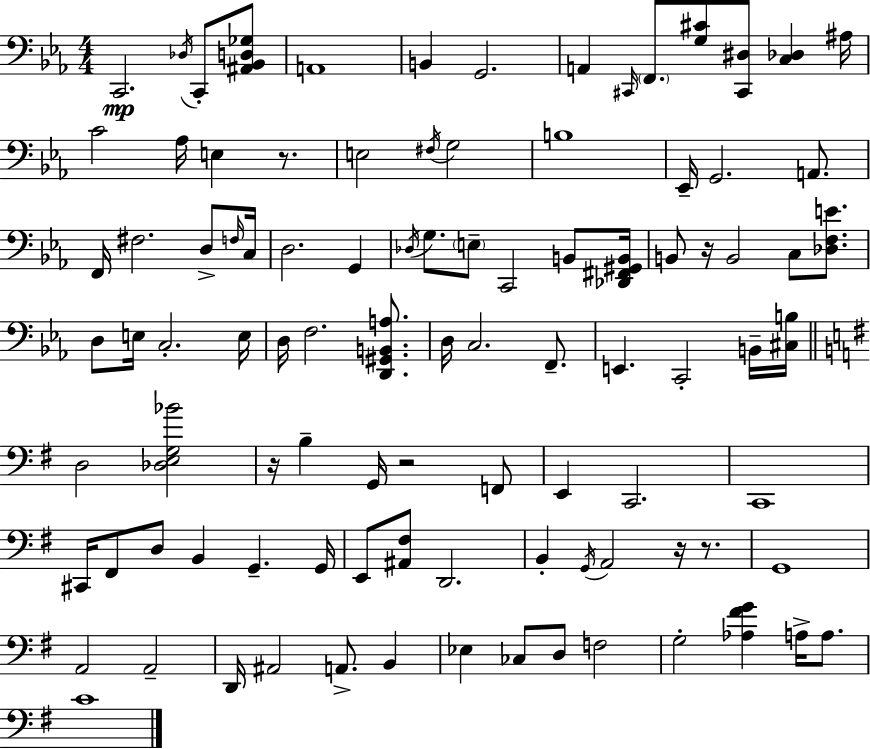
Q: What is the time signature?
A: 4/4